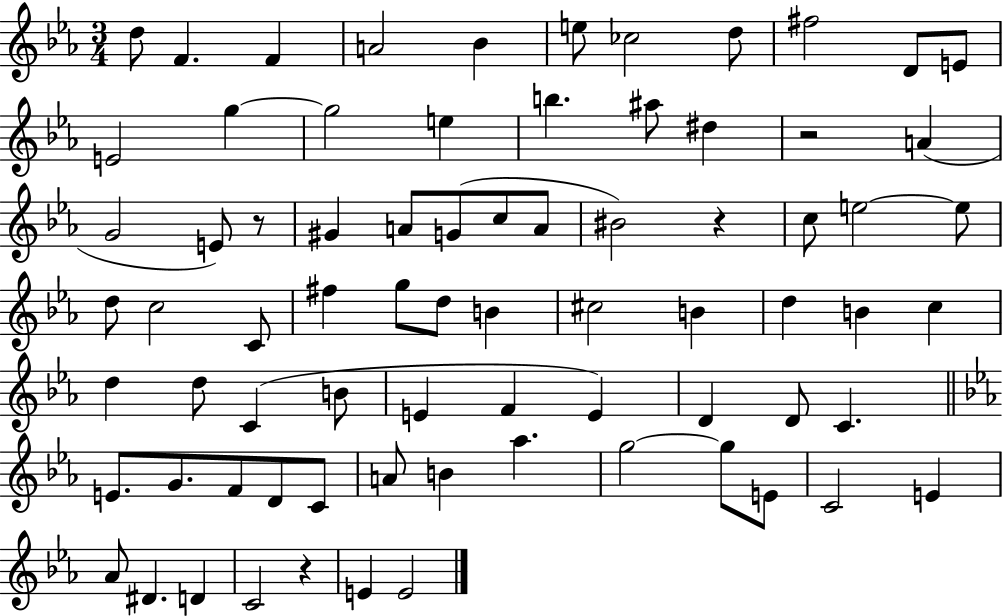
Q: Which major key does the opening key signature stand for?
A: Eb major